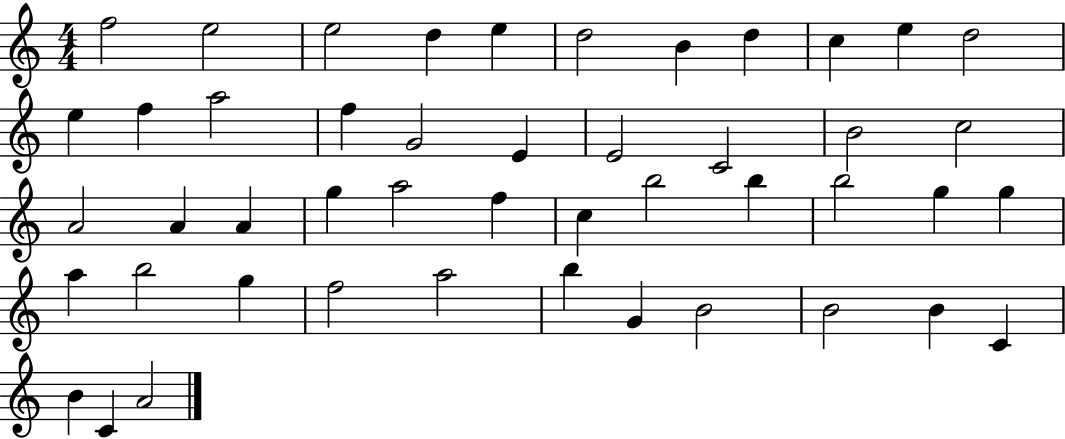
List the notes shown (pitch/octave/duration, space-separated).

F5/h E5/h E5/h D5/q E5/q D5/h B4/q D5/q C5/q E5/q D5/h E5/q F5/q A5/h F5/q G4/h E4/q E4/h C4/h B4/h C5/h A4/h A4/q A4/q G5/q A5/h F5/q C5/q B5/h B5/q B5/h G5/q G5/q A5/q B5/h G5/q F5/h A5/h B5/q G4/q B4/h B4/h B4/q C4/q B4/q C4/q A4/h